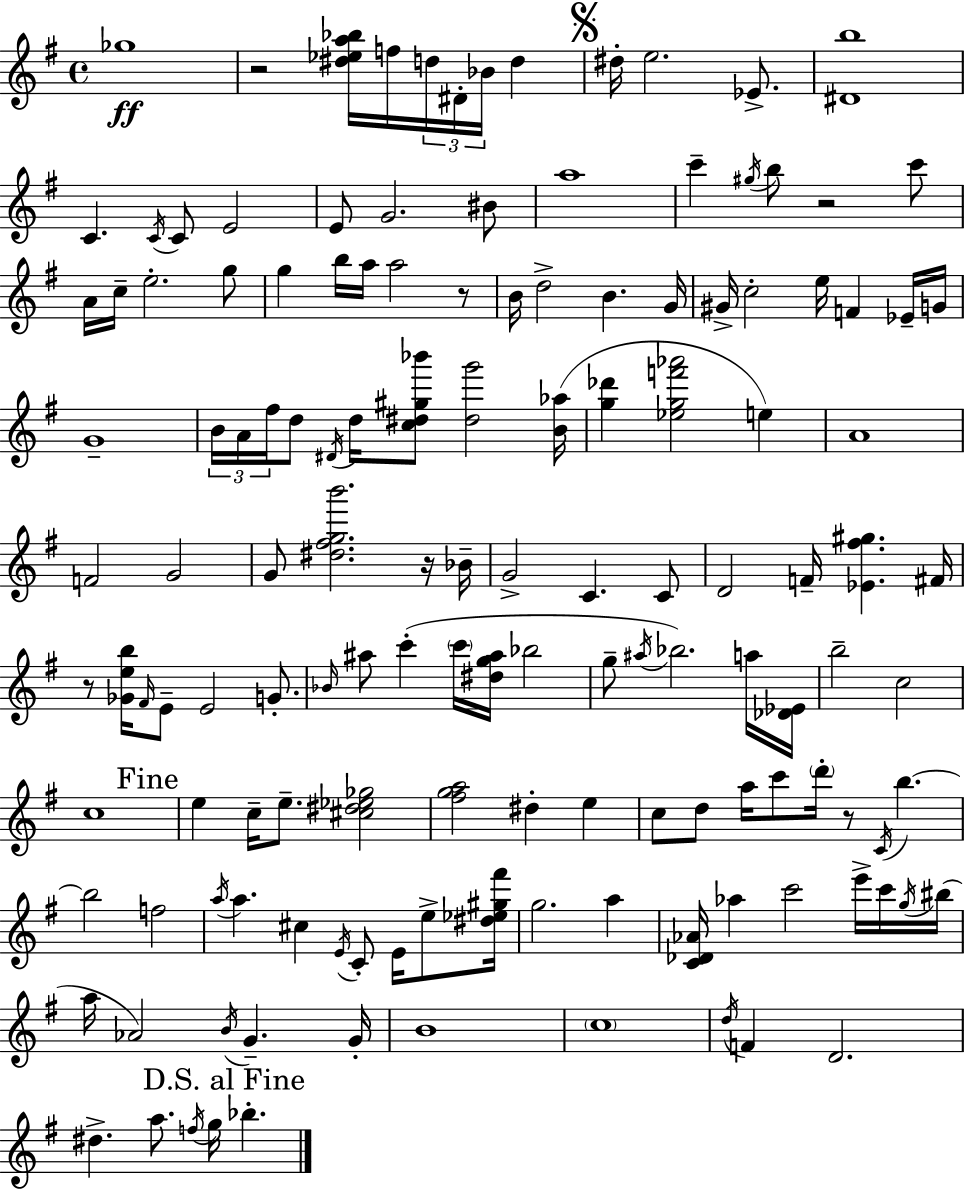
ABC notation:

X:1
T:
M:C
L:1/8
K:Em
!ff!_g8 | z4 [^d_ea_b]/2 =f/2 (3=d/2 .^D/2 _B/2 =d2 !segno!| .^d/2 e6 !accent!_E3/2 | [^Db]8 |
C3 {/C/2} C E4 | E G6 ^B | a8 | !tenuto!c'2 {/^g/2} b z4 c' |
A/2 !tenuto!c/2 .e6 g | g2 b/2 a/2 a4 z | B/2 !accent!d4 B3 G/2 | !accent!^G/2 .c4 e/2 =F2 !tenuto!_E/2 =G/2 |
!tenuto!G8 | (3B/2 A/2 f/2 d {/^D/2} =d/2 [c^d^g_b'] [^d=g']4 ([=B_a]/2 | [g_d']2 [_eg=f'_a']4 =e2) | A8 |
=F4 G4 | G [^dfgb']6 z/2 !tenuto!_B/2 | !accent!G4 C3 C | D4 !tenuto!=F/2 [_E^f^g]3 ^F/2 |
z [_Geb]/2 {F/2} !tenuto!E E4 .=G3/2 | {_B/2} ^a (.c'2 c'/2 [^dg^a]/2 _b4 | !tenuto!g {/^a/2} _b6) =a/2 [_D_E]/2 | !tenuto!b4 c4 |
c8 "^Fine"| e2 !tenuto!c/2 !tenuto!e3/2 [^c^d_e_g]4 | [fga]4 .^d2 e2 | c d a/2 c' .d'/2 z {/C/2} b3- |
b4 =f4 | {/a/2} a3 ^c2 {/E/2} .=C E/2 !accent!e [^d_e^gf']/2 | g6 a2 | [C_D_A]/2 _a2 c'4 !accent!e'/2 c'/2 {/g/2} (^b/2 |
a/2 _A4) {/B/2} !tenuto!G3 .G/2 | B8 | c8 | {/d/2} =F2 D6 |
!accent!^d3 a3/2 {/=f/2} g/2 ._b3 "^D.S. al Fine"|]